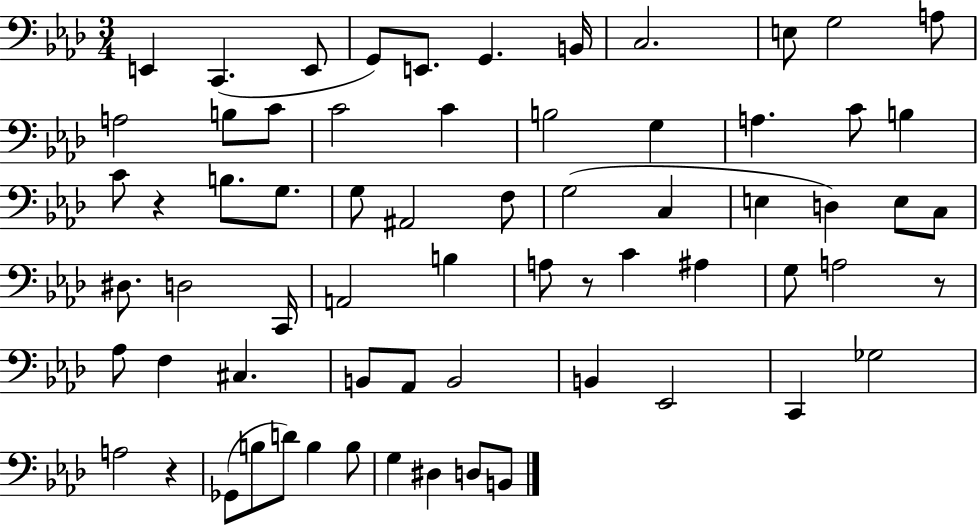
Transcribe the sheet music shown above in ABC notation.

X:1
T:
M:3/4
L:1/8
K:Ab clef=bass
=E,,2 (C,,3 =E,, | G,,) =E,,3/2 G,,3 =B,,/2 | C,6 | =E, G,4 =A, |
=A,4 =B, C | C4 C2 | =B,4 G,2 | =A,3 C =B,2 |
C z2 =B,3/2 G,3/2 | G, ^A,,4 F, | (G,4 C,2 | =E,2 =D,2) =E, C, |
^D,3/2 =D,4 C,,/2 | =A,,4 =B,2 | =A, z C2 ^A,2 | G, =A,4 z |
A, F,2 ^C,3 | =B,, A,, =B,,4 | =B,,2 E,,4 | C,,2 _G,4 |
=A,4 z2 | (_G,, =B, =D) =B,2 =B, | G,2 ^D,2 =D, =B,, |]